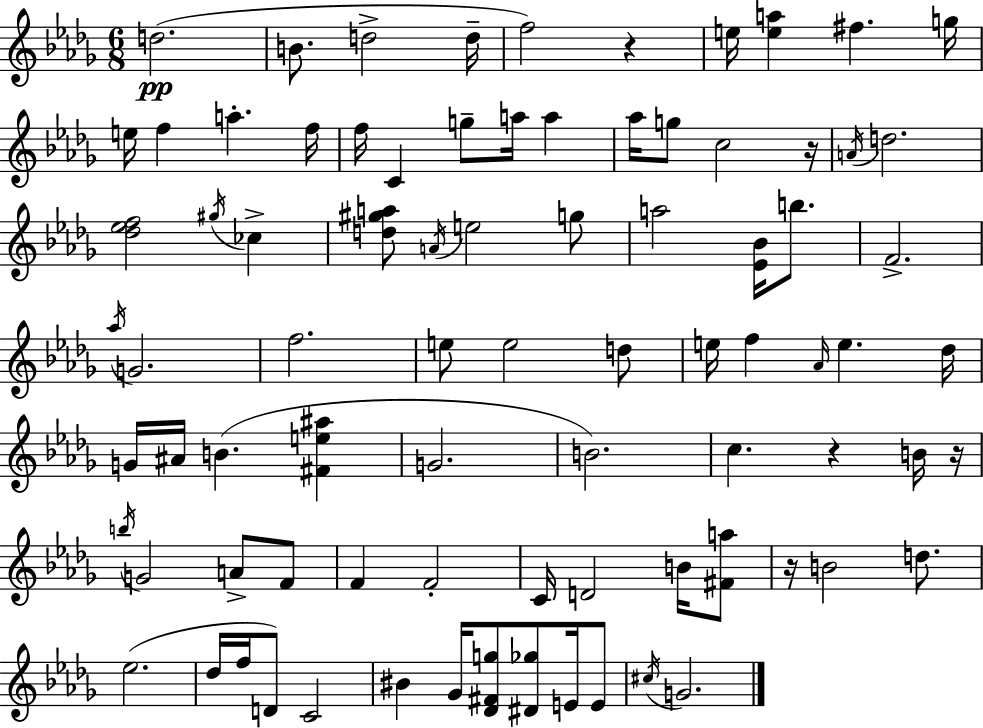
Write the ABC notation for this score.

X:1
T:
M:6/8
L:1/8
K:Bbm
(!pp!=d6 | =B3/2 !accent!=d4 !tenuto!=d/2 | f4) z2 | =e/2 [=e=a]2 ^f3 =g/2 |
=e/2 f2 .=a3 f/2 | f/2 C2 !tenuto!=g =a/2 =a2 | a/2 =g c4 z/2 | {/=A/2} =d6 |
[def]4 {/^g/2} !accent!_c2 | [=d^g=a] {/=A/2} =e4 =g | =a4 [EB]/2 =b3/2 | !accent!F6 |
{/a/2} =G6 | f6 | =e =e4 =d | =e/2 f2 {A/2} =e3 d/2 |
=G/2 ^A/2 (=B3 [^F=e^a]2 | =G6 | =B6) | c3 z2 =B/2 z/2 |
{/=b/2} =G4 !accent!=A F | F2 .F4 | C/2 =D4 =B/2 [^F=a] | z/2 =B4 =d3/2 |
(e6 | d/2 f/2 =D) C4 | ^B2 G/2 [D^F=g] [^D_g] =E/2 =E | {/^c/2} =G6 |]